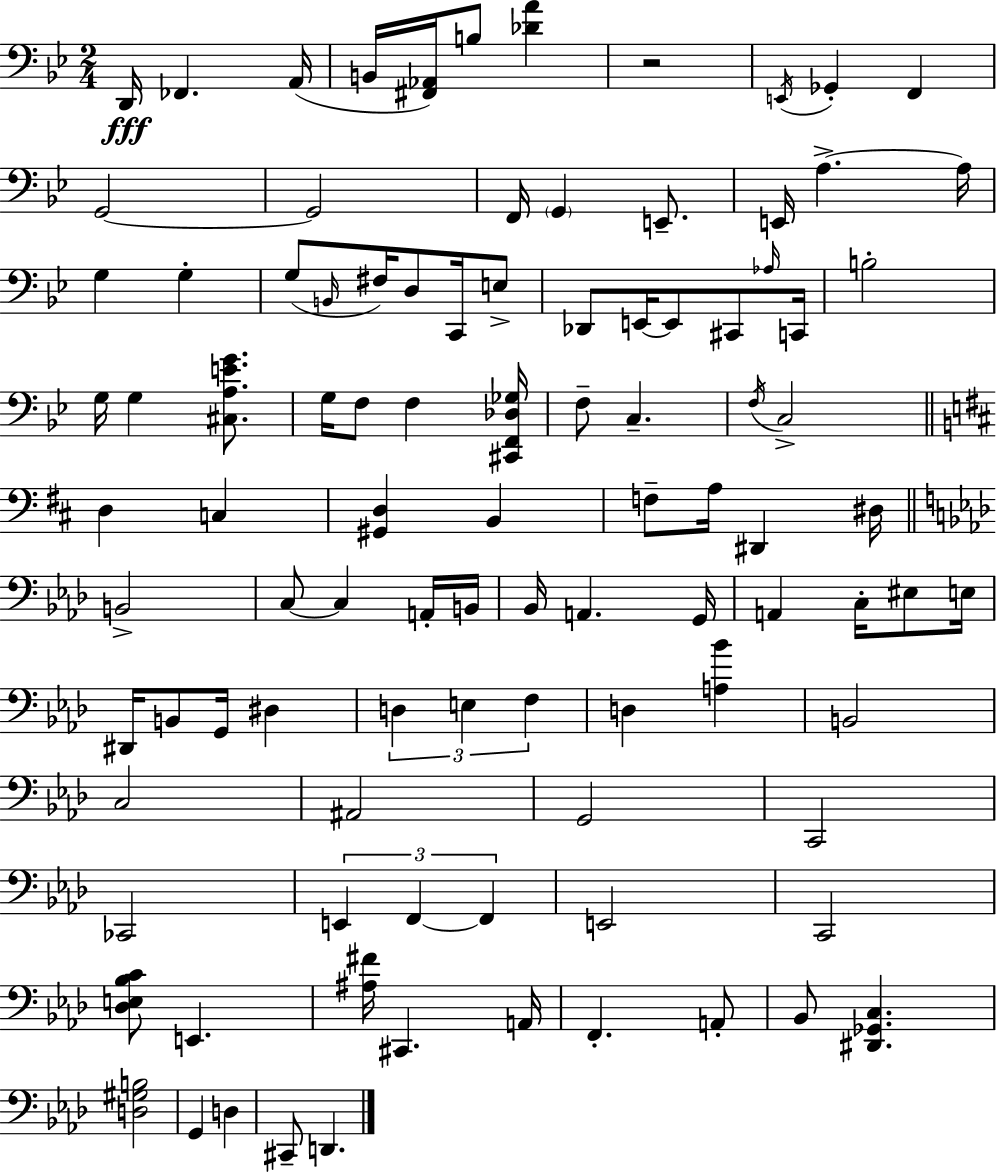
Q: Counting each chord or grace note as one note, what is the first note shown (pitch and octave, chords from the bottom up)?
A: D2